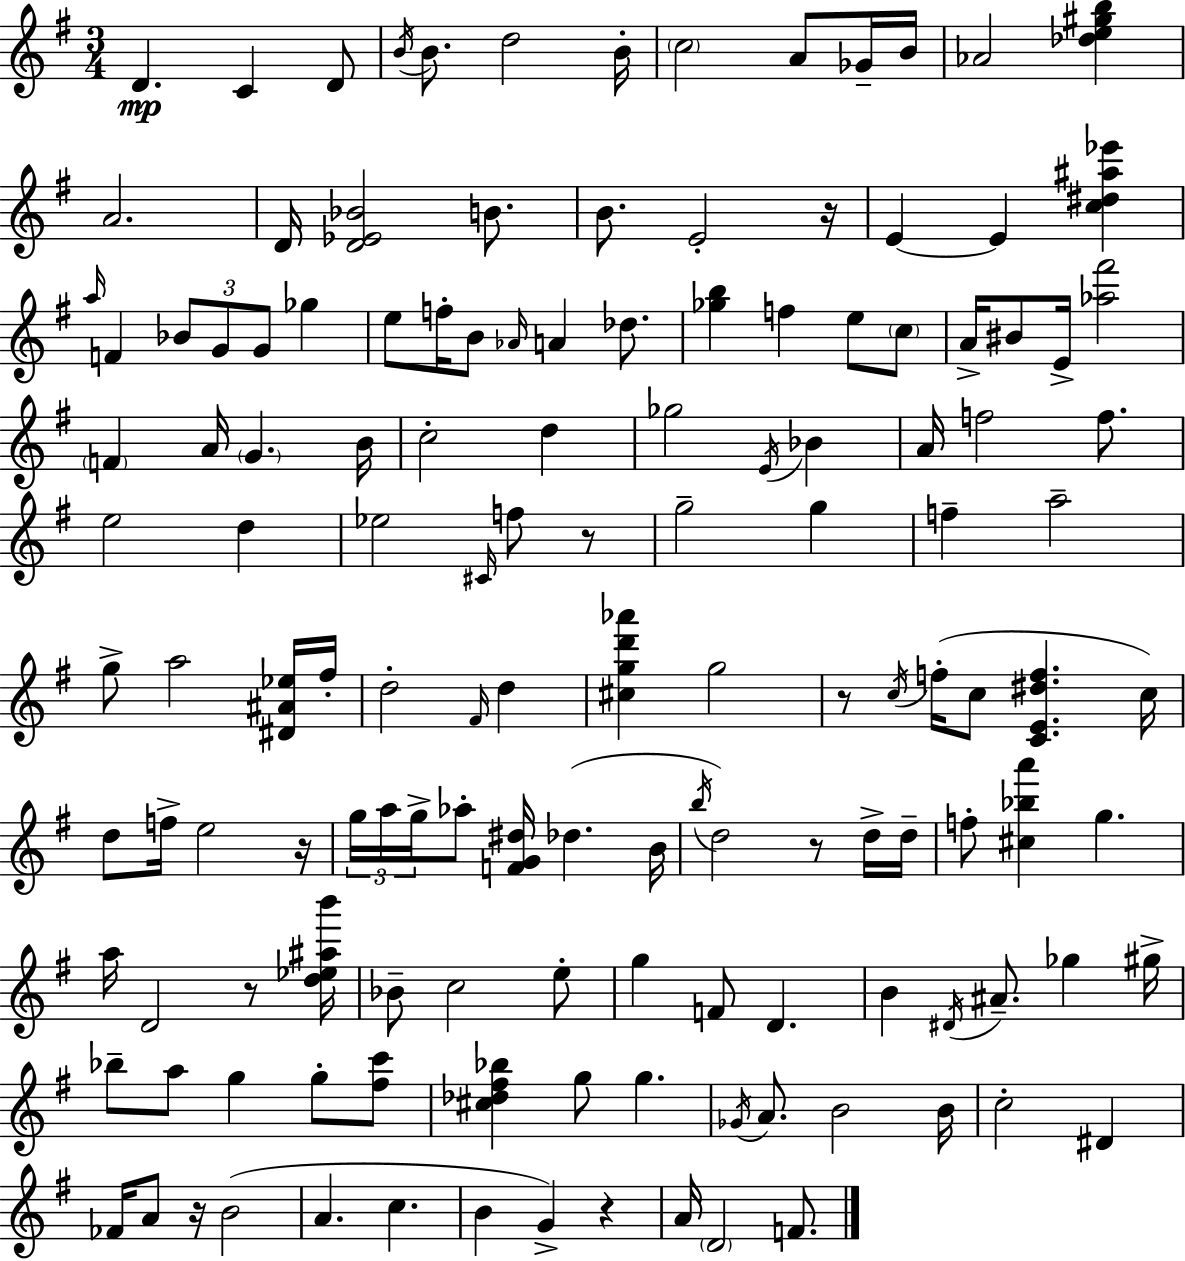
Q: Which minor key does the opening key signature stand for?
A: E minor